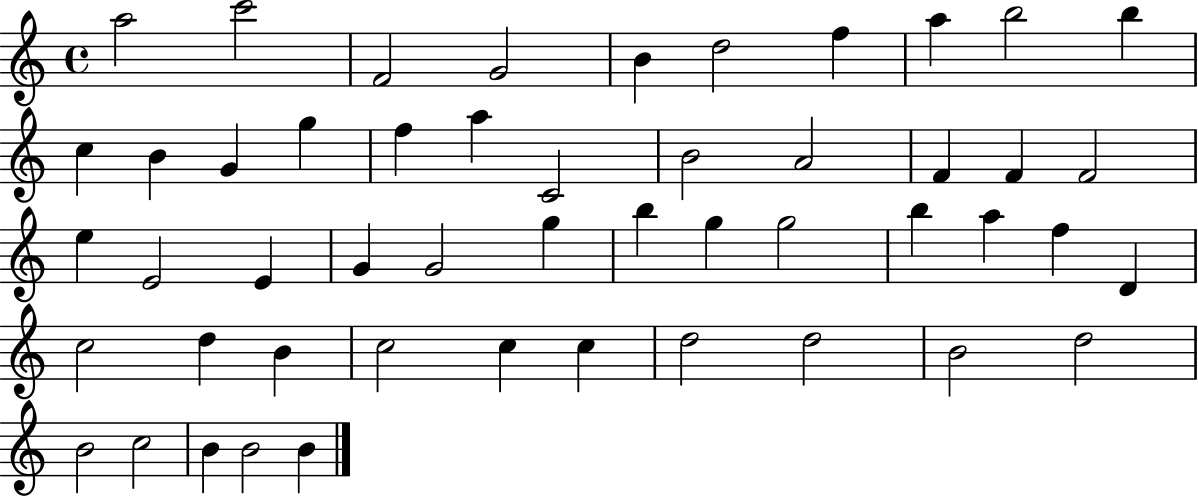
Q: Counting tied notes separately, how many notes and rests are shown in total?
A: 50